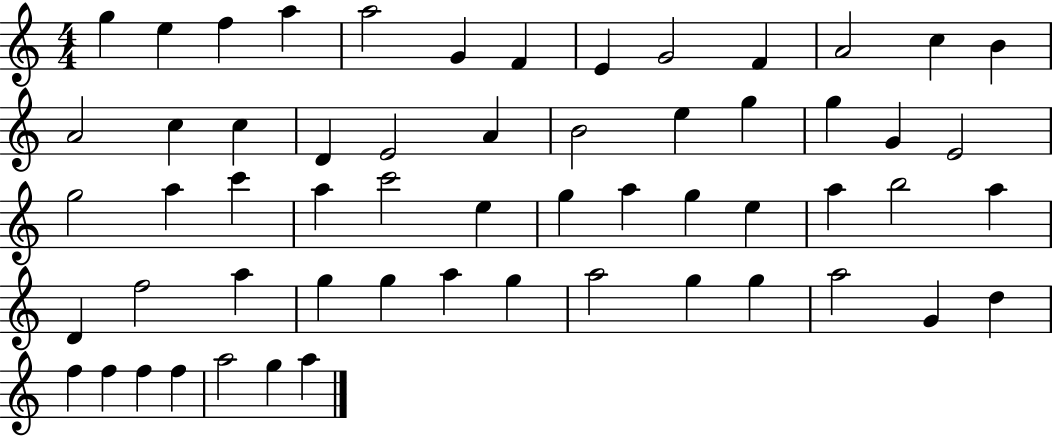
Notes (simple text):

G5/q E5/q F5/q A5/q A5/h G4/q F4/q E4/q G4/h F4/q A4/h C5/q B4/q A4/h C5/q C5/q D4/q E4/h A4/q B4/h E5/q G5/q G5/q G4/q E4/h G5/h A5/q C6/q A5/q C6/h E5/q G5/q A5/q G5/q E5/q A5/q B5/h A5/q D4/q F5/h A5/q G5/q G5/q A5/q G5/q A5/h G5/q G5/q A5/h G4/q D5/q F5/q F5/q F5/q F5/q A5/h G5/q A5/q